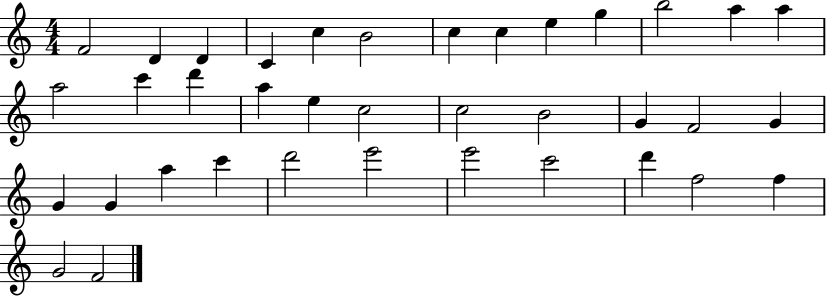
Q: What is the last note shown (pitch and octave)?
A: F4